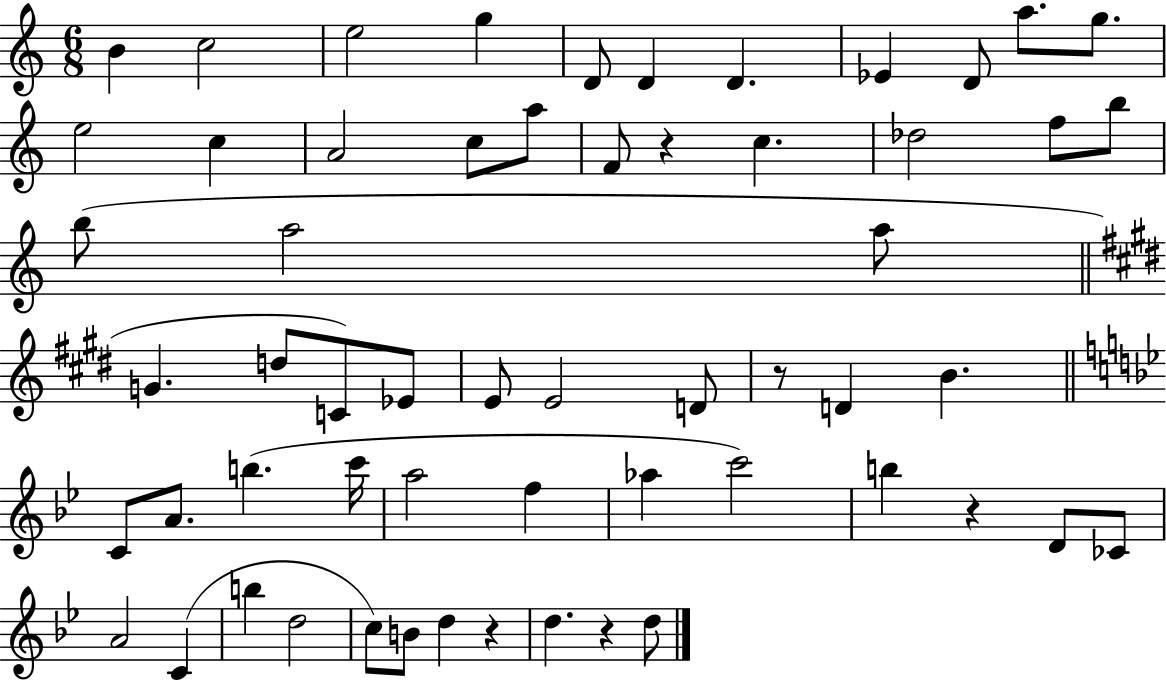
X:1
T:
M:6/8
L:1/8
K:C
B2 c4 | e4 g2 | D D2 D3 | _E2 D a3/2 g3/2 |
e4 c2 | A4 c a | F z2 c3 | _d4 f b |
(b a4 a ||
K:E
=G3 =d =C) _E | E E4 =D | z =D2 B3 ||
K:Bb
C A3/2 (=b3 c'/2 | a4 f2 | _a2 c'4) | =b2 z2 D _C |
A4 (C2 | =b2 d4 | c) =B d2 z2 | d3 z2 d |]